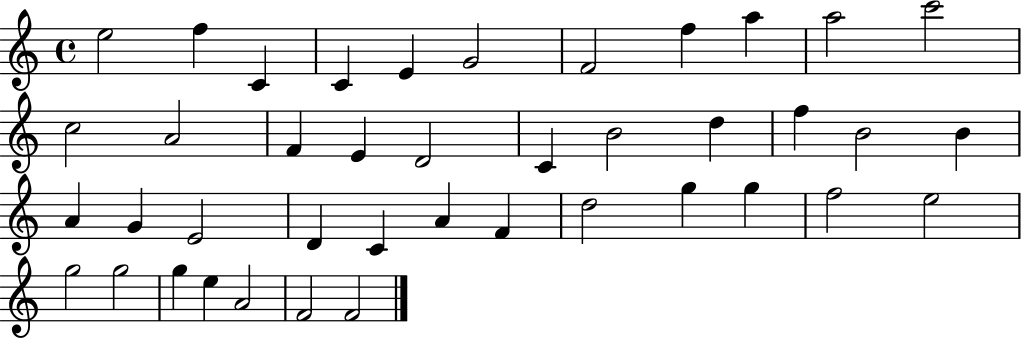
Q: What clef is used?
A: treble